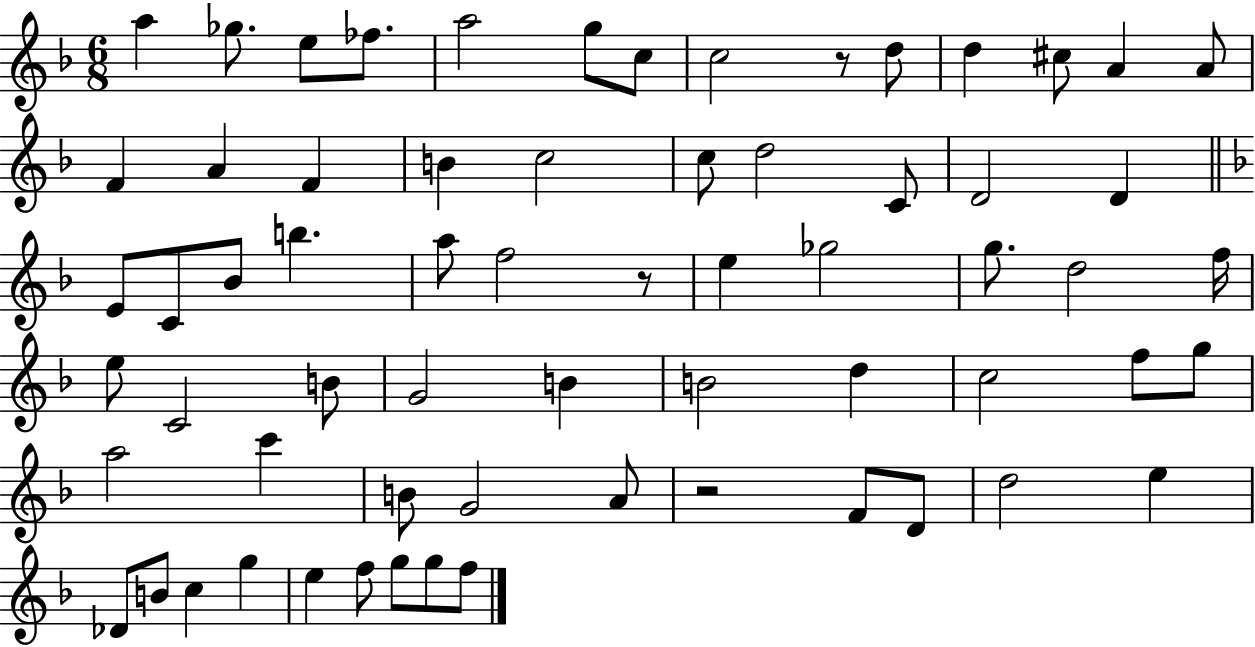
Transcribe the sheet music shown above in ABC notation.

X:1
T:
M:6/8
L:1/8
K:F
a2 _g3/2 e _f3/2 | a4 g c | c4 z d | d2 ^c A2 A |
F2 A2 F2 | =B2 c4 | c d4 C | D4 D2 ||
K:Dm
E C B =b3 | a f4 z | e2 _g4 | g3/2 d4 f/2 |
e C4 =B | G4 =B2 | =B4 d2 | c4 f g |
a4 c'2 | =B G4 A | z4 F D | d4 e2 |
_D =B c2 g2 | e2 f g g f |]